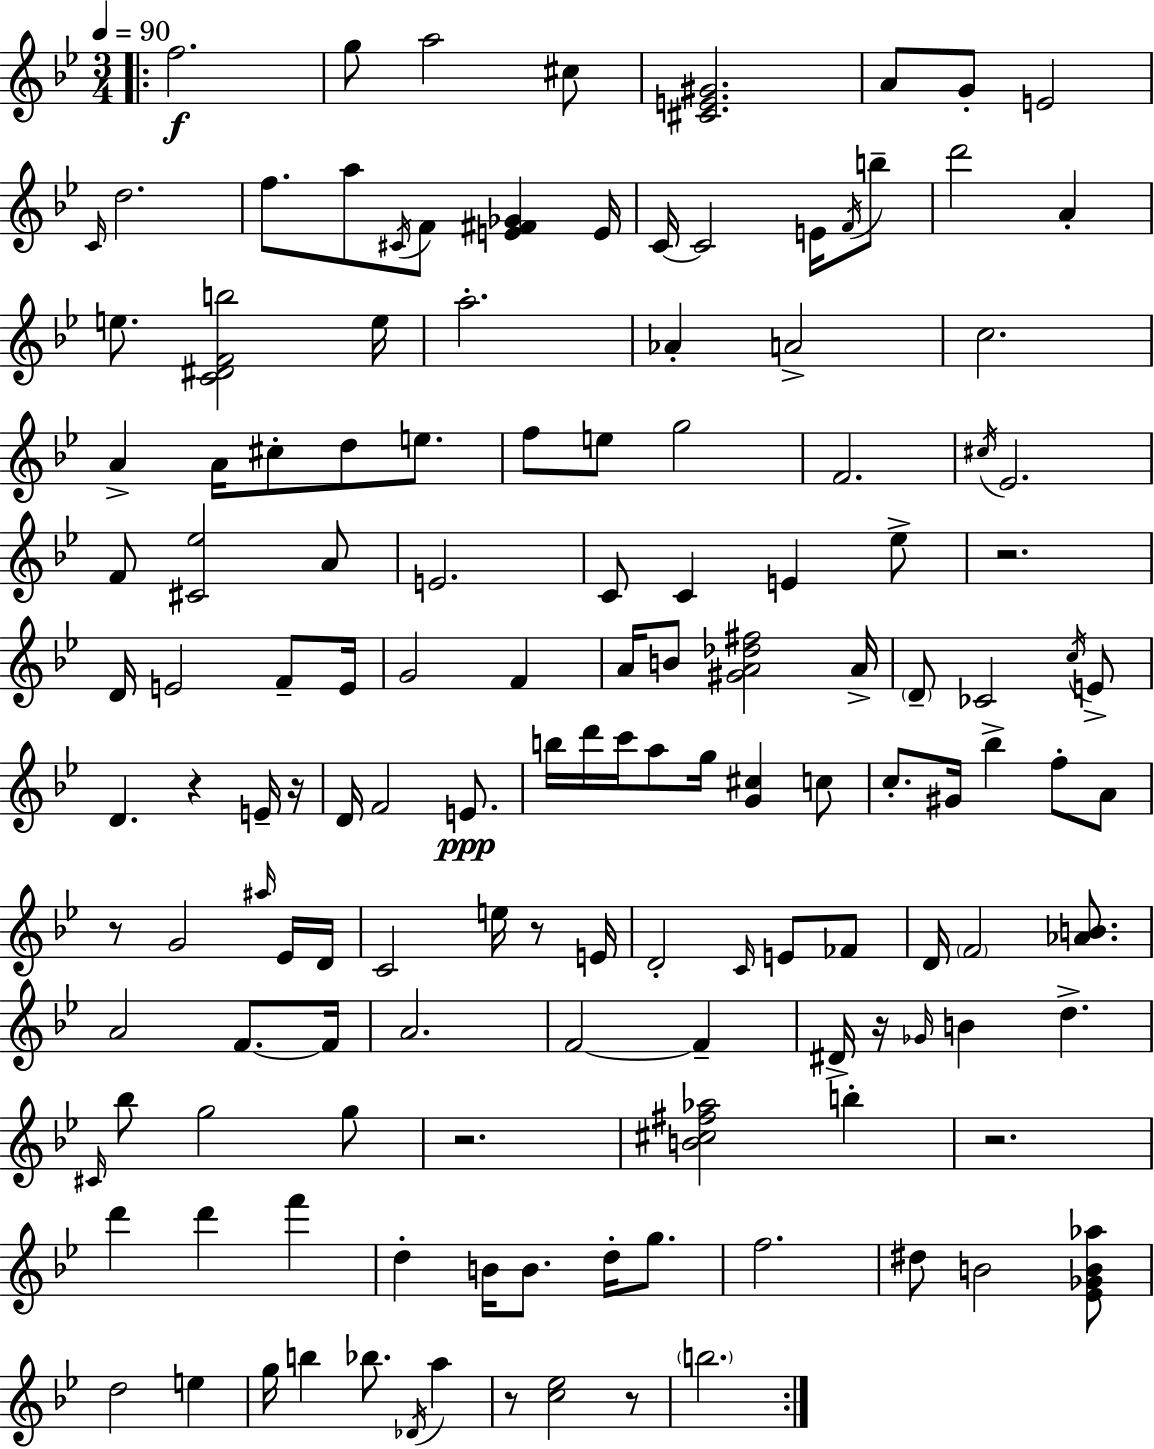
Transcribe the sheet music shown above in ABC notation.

X:1
T:
M:3/4
L:1/8
Q:1/4=90
K:Bb
|: !f!f6 | g a4 ^c | [^C=E^G]6 | A .G =E4 |
{C/2} d6 | f3/2 a {/^C/2} F [=E^F_G]2 =E/2 | C/2- C4 =E/2 {/F/2} !tenuto!=b | d'4 .A2 |
=e3/2 [C^DF=b]4 =e/2 | .a6 | ._A2 !accent!=A4 | c6 |
!accent!A2 A/2 .^c d =e3/2 | f =e g4 | F6 | {/^c/2} E6 |
F [^Ce]4 A | =E6 | C C2 =E2 !accent!_e | z6 |
D/2 =E4 !tenuto!F =E/2 | G4 F2 | A/2 =B [^GA_d^f]4 !accent!A/2 | !tenuto!D _C4 {/=c/2} !accent!=E |
D3 z2 !tenuto!=E/2 z/2 | D/2 F4 !ppp!=E3/2 | =b/2 d'/2 c'/2 a g/2 [G^c]2 =c | .c3/2 ^G/2 !accent!b2 .f A |
z G4 {^a/2} E/2 D/2 | C4 =e/2 z =E/2 | .D4 {C/2} =E _F | D/2 F4 [_A=B]3/2 |
A4 F3/2- F/2 | A6 | F4- !tenuto!F2 | !accent!^D/2 z/2 {_G/2} =B2 !accent!=d3 |
{^C/2} b g4 g | z6 | [=B^c^f_a]4 .=b2 | z6 |
d'2 d'2 f'2 | .d2 =B/2 =B3/2 .d/2 g3/2 | f6 | ^d =B4 [E_G=B_a] |
d4 =e2 | g/2 =b2 _b3/2 {/_D/2} a2 | z [ce]4 z | =b6 :|